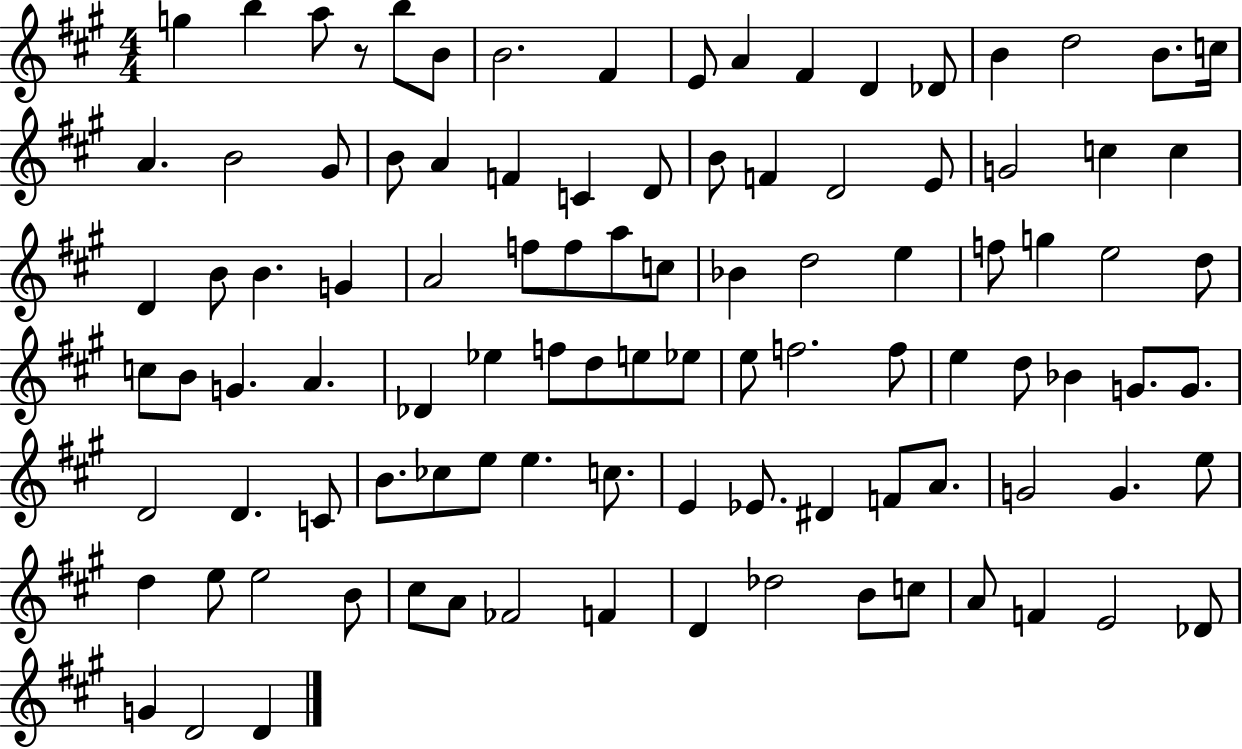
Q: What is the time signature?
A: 4/4